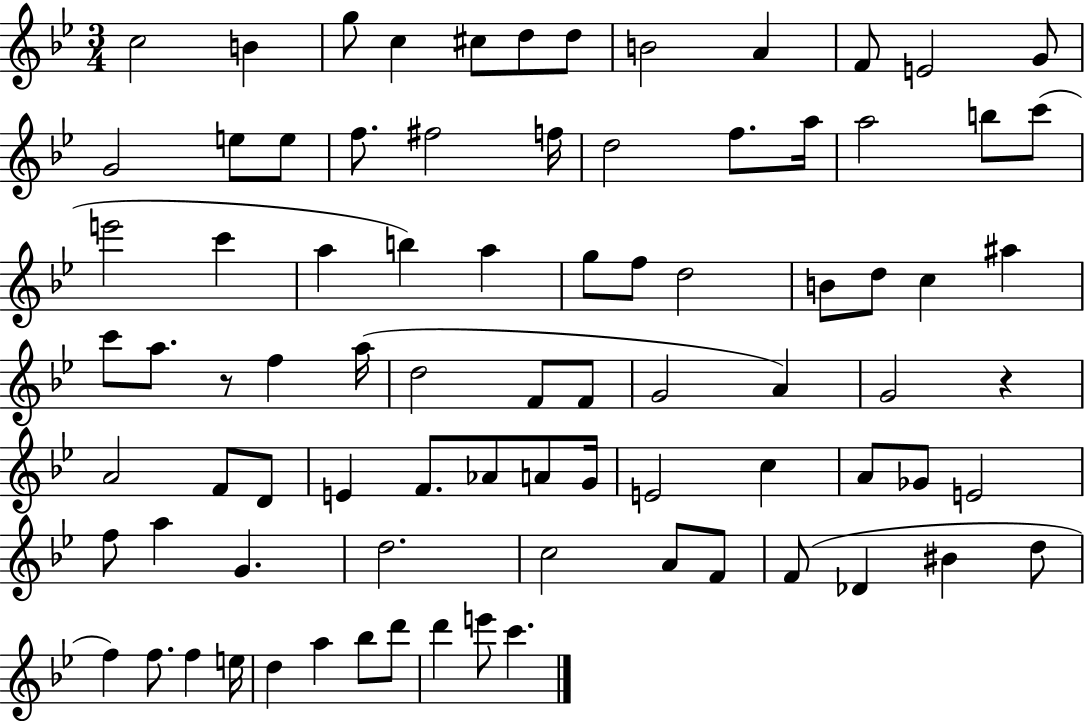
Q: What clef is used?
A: treble